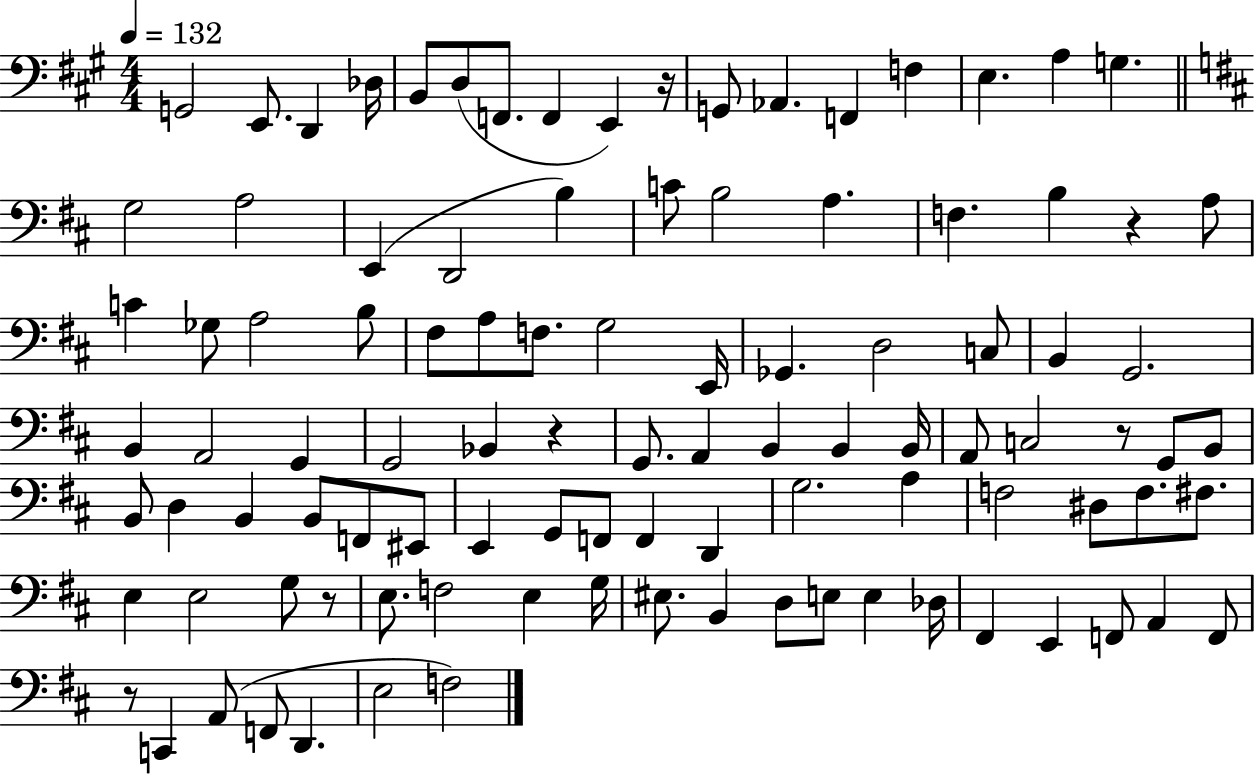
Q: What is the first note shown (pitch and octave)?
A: G2